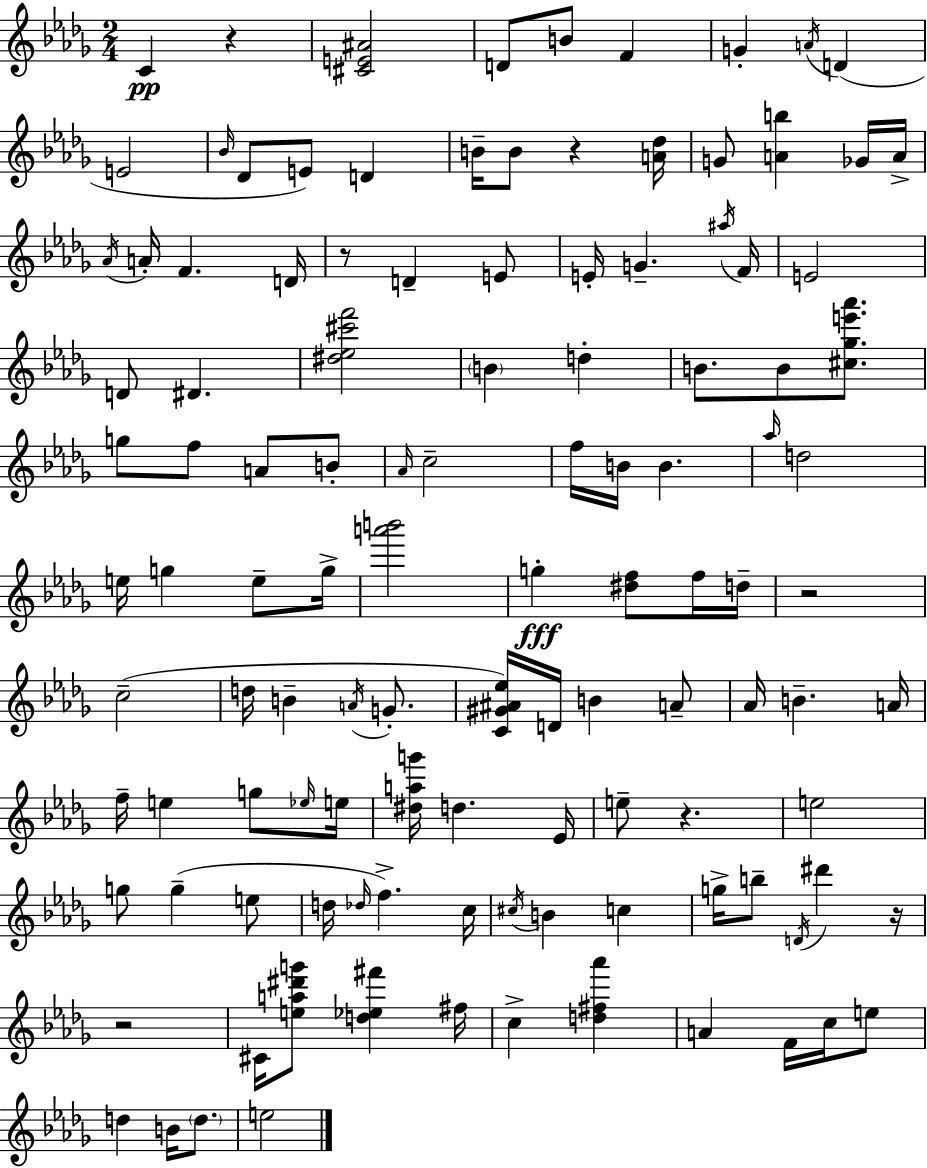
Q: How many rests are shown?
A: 7